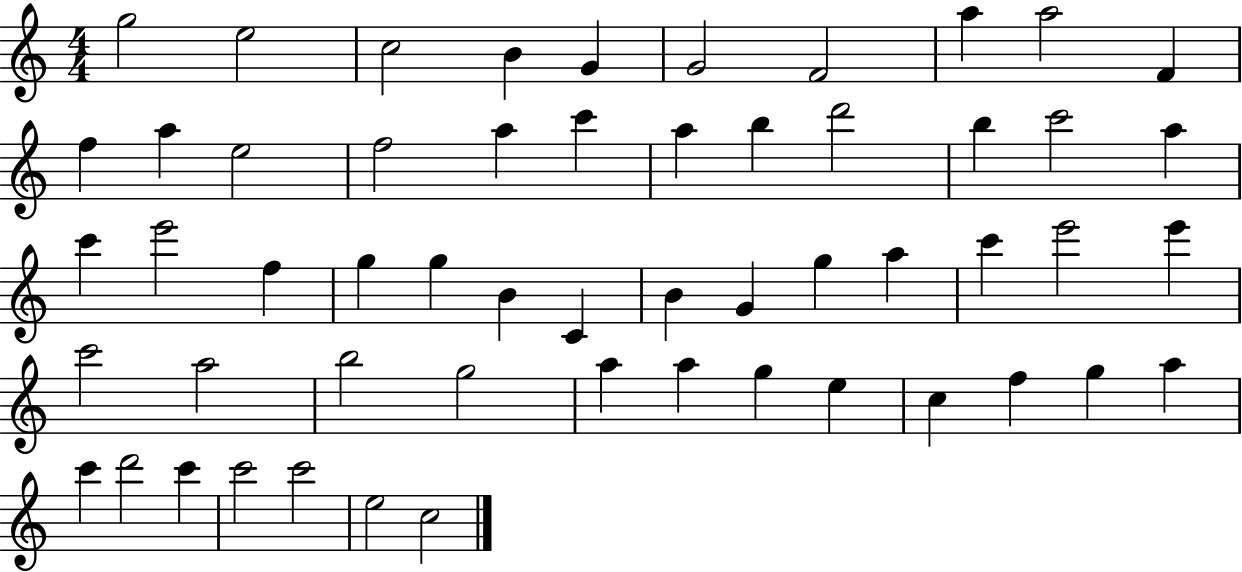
G5/h E5/h C5/h B4/q G4/q G4/h F4/h A5/q A5/h F4/q F5/q A5/q E5/h F5/h A5/q C6/q A5/q B5/q D6/h B5/q C6/h A5/q C6/q E6/h F5/q G5/q G5/q B4/q C4/q B4/q G4/q G5/q A5/q C6/q E6/h E6/q C6/h A5/h B5/h G5/h A5/q A5/q G5/q E5/q C5/q F5/q G5/q A5/q C6/q D6/h C6/q C6/h C6/h E5/h C5/h